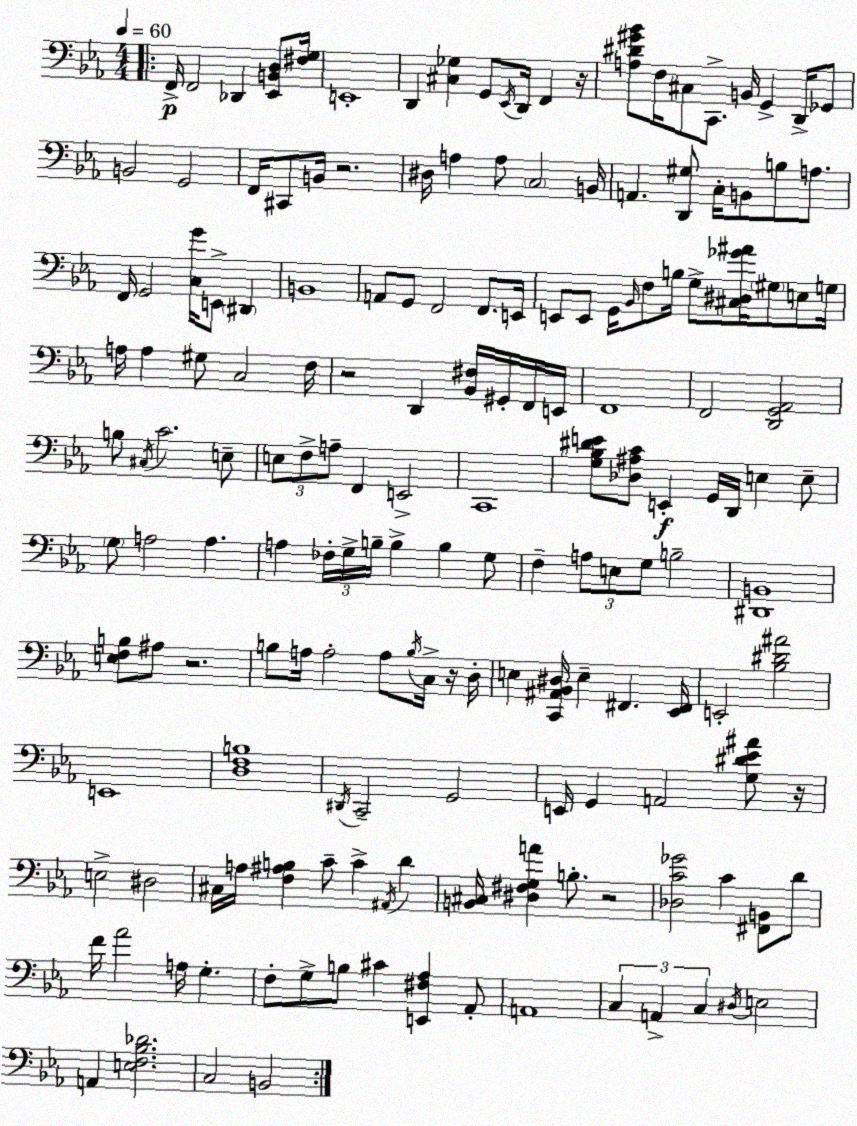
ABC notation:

X:1
T:
M:4/4
L:1/8
Q:1/4=60
K:Cm clef=bass
|: !p!!accent!F,,/2 F,,4 _D,,2 [E,,=B,,=D,] [^F,G,]/2 | .=E,,8 | D,,2 [^C,_G,]2 =G,, {/E,,/2} D,,/2 F,,2 z/2 | [=A,^D^GB] F,/2 ^C, !accent!=C,,3/2 =B,,/2 !accent!=G,,2 !accent!=D,,/2 _G,, |
=B,,4 G,,4 | F,,/2 ^C,, =B,,/2 z6 | ^D,/2 =A,2 =A, C,4 =B,,/2 | =A,,3 [D,,^G,] .C,/2 =B,, =B, =A,3/2 |
F,,/2 G,,4 [C,G]/2 !accent!=E,, ^D,,2 | =B,,8 | =A,, G,, F,,4 F,,3/2 =E,,/2 | =E,, =E,, G,,/2 {B,,/2} F, =B,/2 !accent!G, [^C,^D,_G^A]/2 ^G, =E, =G,/2 |
=A,/2 =A,2 ^G, C,4 F,/2 | z4 D,,2 [B,,^F,]/2 .^G,,/2 =F,,/2 =E,,/2 | F,,8 | F,,4 [D,,G,,A,,]4 |
=B, {/^C,/2} =C6 !tenuto!=E, | (3=E, !accent!F, !tenuto!=A, F,,2 !accent!=E,,4 | C,,8 | [G,B,^D=E] [_D,^A,C] !f!.=E,,2 G,,/2 =D,,/2 =E,2 !tenuto!=E, |
G, =A,4 =A,3 | =A,2 (3._F,/2 !accent!G,/2 !tenuto!=B,/2 !accent!=B,2 =B,2 G, | !tenuto!F,2 (3=A, =E, G, !tenuto!=B,4 | [^D,,=B,,]8 |
[=E,F,=B,] ^A, z6 | =B, =A,/2 .=A,4 =A, {/=B,/2} !accent!C,/2 z/2 .D,/2 | =E,2 [C,,^A,,B,,^D,]/2 !tenuto!=E,2 ^F,,3 [_E,,^F,,]/2 | .=E,,4 [B,^D^A]4 |
=E,,8 | [D,F,=B,]8 | {/^D,,/2} !tenuto!C,,4 G,,4 | =E,,/2 G,,2 =A,,4 [G,^D_E^A] z/2 |
!accent!=E,4 ^D,4 | ^C,/2 =A,/2 [F,^A,=B,]2 !tenuto!=C !accent!=C2 {/^A,,/2} D2 | [=B,,^C,]/2 [^D,^F,G,=A]2 .=B,3/2 z4 | [_D,C_G]4 C2 [^F,,=B,,] =D |
F/2 A4 =A,/2 .G,3 | .F, !accent!G, =B, ^C2 [=E,,^F,A,]2 .A,, | =A,,8 | (3C,2 !accent!=A,,2 C,2 {/^D,/2} =E,4 |
=A,,2 [=E,F,B,_D]6 | C,4 =B,,4 :|